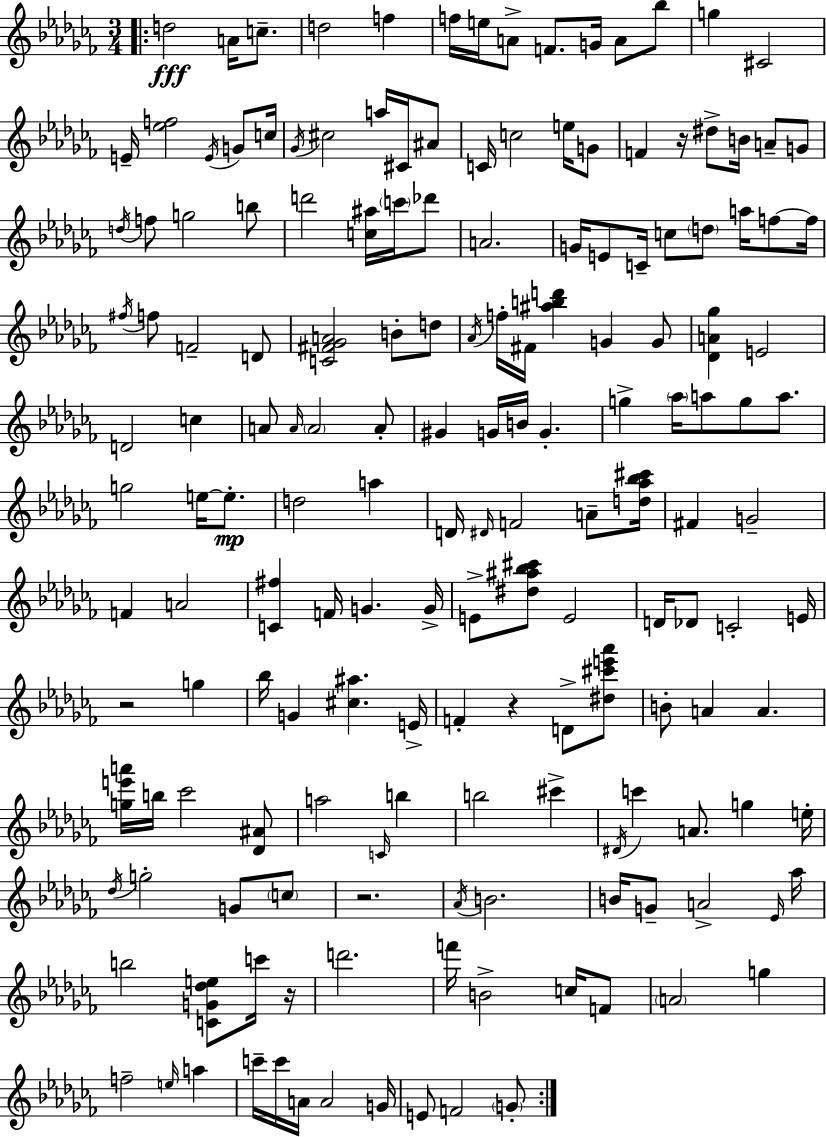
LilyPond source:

{
  \clef treble
  \numericTimeSignature
  \time 3/4
  \key aes \minor
  \repeat volta 2 { \bar ".|:" d''2\fff a'16 c''8.-- | d''2 f''4 | f''16 e''16 a'8-> f'8. g'16 a'8 bes''8 | g''4 cis'2 | \break e'16-- <ees'' f''>2 \acciaccatura { e'16 } g'8 c''16 | \acciaccatura { ges'16 } cis''2 a''16 cis'16 ais'8 | c'16 c''2 e''16 g'8 | f'4 r16 dis''8-> b'16 a'8-- g'8 | \break \acciaccatura { d''16 } f''8 g''2 b''8 | d'''2 <c'' ais''>16 \parenthesize c'''16 des'''8 | a'2. | g'16 e'8 c'16-- c''8 \parenthesize d''8 a''16 f''8~ f''16 | \break \acciaccatura { fis''16 } f''8 f'2-- d'8 | <c' fis' ges' a'>2 b'8-. d''8 | \acciaccatura { aes'16 } f''16-. fis'16 <ais'' b'' d'''>4 g'4 g'8 | <des' a' ges''>4 e'2 | \break d'2 c''4 | a'8 \grace { a'16 } \parenthesize a'2 a'8-. | gis'4 g'16 b'16 g'4.-. | g''4-> \parenthesize aes''16 a''8 g''8 a''8. | \break g''2 e''16~ e''8.-.\mp | d''2 a''4 | d'16 \grace { dis'16 } f'2 a'8-- <d'' aes'' bes'' cis'''>16 | fis'4 g'2-- | \break f'4 a'2 | <c' fis''>4 f'16 g'4. g'16-> | e'8-> <dis'' ais'' bes'' cis'''>8 e'2 | d'16 des'8 c'2-. e'16 | \break r2 g''4 | bes''16 g'4 <cis'' ais''>4. e'16-> | f'4-. r4 d'8-> <dis'' cis''' e''' aes'''>8 | b'8-. a'4 a'4. | \break <g'' e''' a'''>16 b''16 ces'''2 <des' ais'>8 | a''2 \grace { c'16 } b''4 | b''2 cis'''4-> | \acciaccatura { dis'16 } c'''4 a'8. g''4 e''16-. | \break \acciaccatura { des''16 } g''2-. g'8 \parenthesize c''8 | r2. | \acciaccatura { aes'16 } b'2. | b'16 g'8-- a'2-> \grace { ees'16 } aes''16 | \break b''2 <c' g' des'' e''>8 c'''16 r16 | d'''2. | f'''16 b'2-> c''16 f'8 | \parenthesize a'2 g''4 | \break f''2-- \grace { e''16 } a''4 | c'''16-- c'''16 a'16 a'2 g'16 | e'8 f'2 \parenthesize g'8-. | }
}